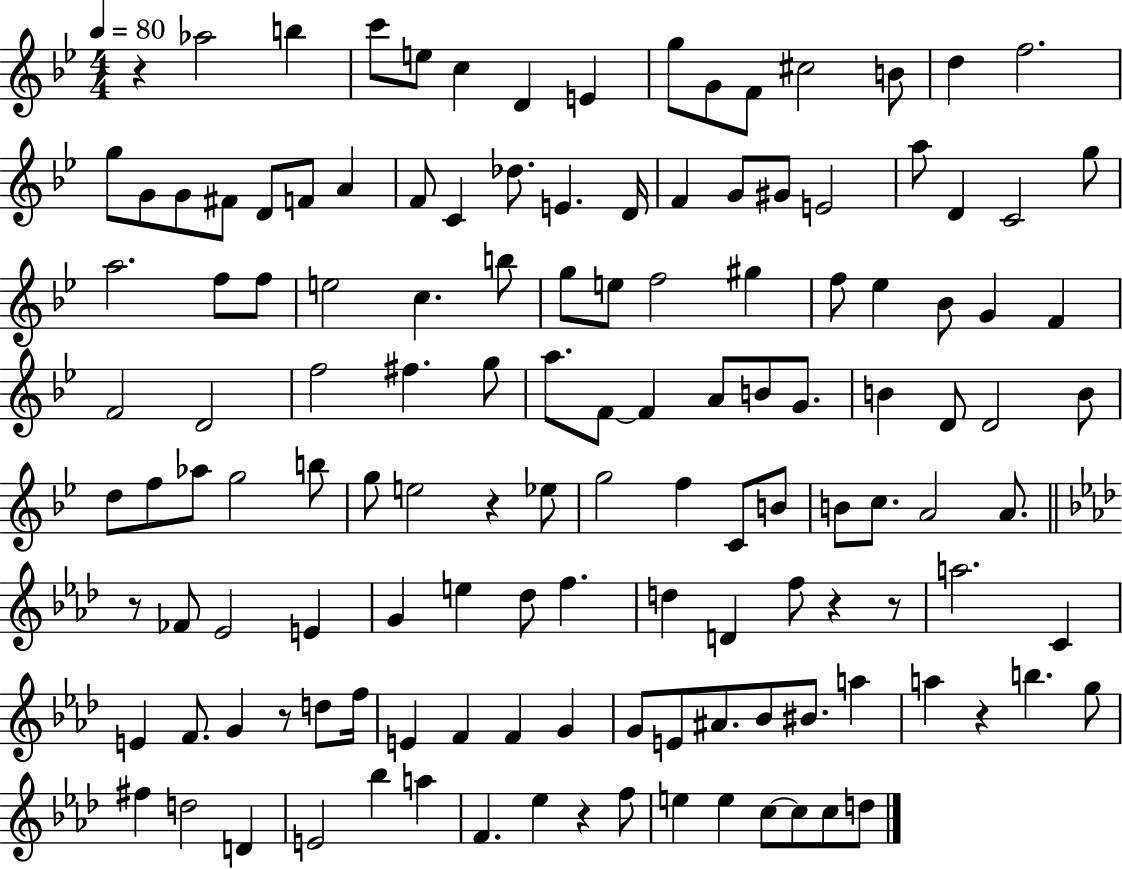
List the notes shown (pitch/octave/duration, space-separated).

R/q Ab5/h B5/q C6/e E5/e C5/q D4/q E4/q G5/e G4/e F4/e C#5/h B4/e D5/q F5/h. G5/e G4/e G4/e F#4/e D4/e F4/e A4/q F4/e C4/q Db5/e. E4/q. D4/s F4/q G4/e G#4/e E4/h A5/e D4/q C4/h G5/e A5/h. F5/e F5/e E5/h C5/q. B5/e G5/e E5/e F5/h G#5/q F5/e Eb5/q Bb4/e G4/q F4/q F4/h D4/h F5/h F#5/q. G5/e A5/e. F4/e F4/q A4/e B4/e G4/e. B4/q D4/e D4/h B4/e D5/e F5/e Ab5/e G5/h B5/e G5/e E5/h R/q Eb5/e G5/h F5/q C4/e B4/e B4/e C5/e. A4/h A4/e. R/e Fb4/e Eb4/h E4/q G4/q E5/q Db5/e F5/q. D5/q D4/q F5/e R/q R/e A5/h. C4/q E4/q F4/e. G4/q R/e D5/e F5/s E4/q F4/q F4/q G4/q G4/e E4/e A#4/e. Bb4/e B#4/e. A5/q A5/q R/q B5/q. G5/e F#5/q D5/h D4/q E4/h Bb5/q A5/q F4/q. Eb5/q R/q F5/e E5/q E5/q C5/e C5/e C5/e D5/e